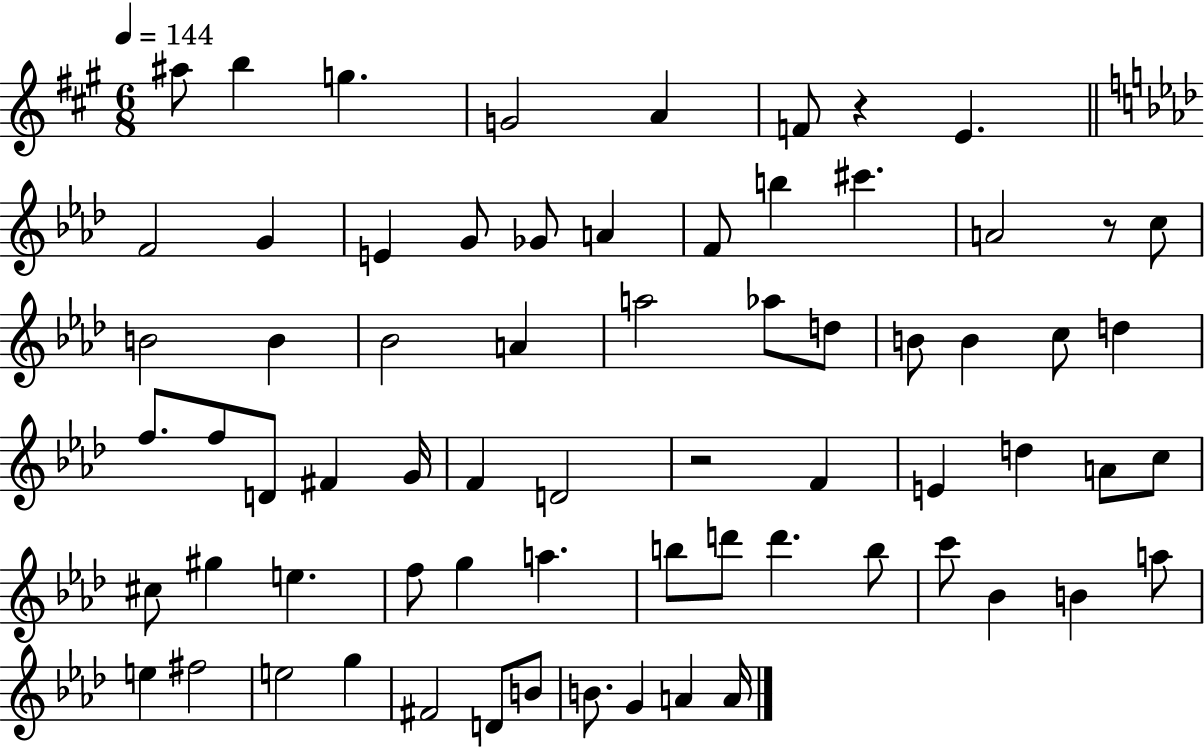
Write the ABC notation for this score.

X:1
T:
M:6/8
L:1/8
Q:1/4=144
K:A
^a b2 =g3 | =G4 A2 | =F z2 E3 ||
K:Fm
F4 G2 | =E2 G _G =A2 | F =b2 ^c'3 | =A4 z c |
=B4 =B2 | B4 =A2 | =a4 _a =d | =B =B2 c =d2 |
f3/2 f =D ^F2 G/2 | F2 =D4 | z4 F2 | =E2 =d2 =A c |
^c ^g2 =e3 | f g2 =a3 | =b =d' =d'3 =b | c' B2 =B2 =a |
=e2 ^f4 | =e4 g2 | ^F4 =D =B | =B3/2 G2 =A2 =A/2 |]